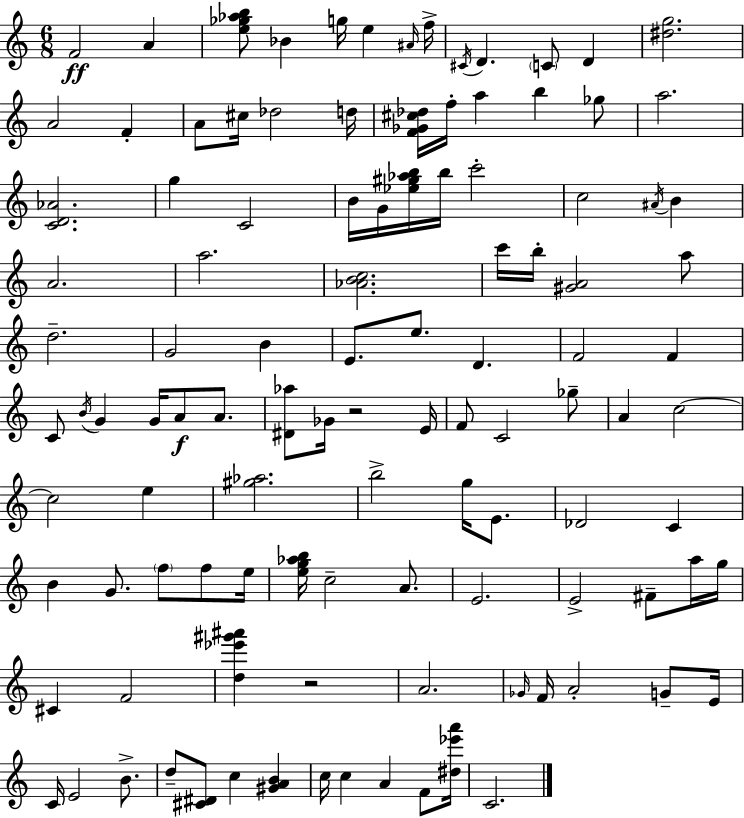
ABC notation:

X:1
T:
M:6/8
L:1/8
K:C
!ff!F4 A2 | [e_g_ab] _B2 =g/2 e2 {^A/2} !accent!f/2 | {/^C/2} D3 =C D2 | [^dg]6 |
A4 .F2 | A ^c/2 _d4 =d/2 | [F_G^c_d]/2 .f/2 a2 b2 _g | a6 |
[CD_A]6 | g2 C4 | B/2 G/2 [_e^g_ab]/2 b/2 .c'4 | c4 {/^A/2} B2 |
A6 | a6 | [_ABc]6 | c'/2 .b/2 [^GA]4 a |
!tenuto!d6 | G4 B2 | E3/2 e3/2 D3 | F4 F2 |
C {/B/2} G2 G/2 !f!A A3/2 | [^D_a] _G/2 z4 E/2 | F C4 !tenuto!_g | A2 c4- |
c4 e2 | [^g_a]6 | !accent!b4 g/2 E3/2 | _D4 C2 |
B2 G3/2 f f e/2 | [eg_ab]/2 !tenuto!c4 =A3/2 | E6 | !accent!E4 !tenuto!^F a/2 g/2 |
^C2 F4 | [d_e'^g'^a']2 z4 | A6 | {_G/2} F/2 .A4 !tenuto!=G E/2 |
C/2 E4 !accent!B3/2 | !tenuto!d [^C^D] =c2 [^GAB]2 | c/2 c2 A2 F [^d_e'a']/2 | C6 |]